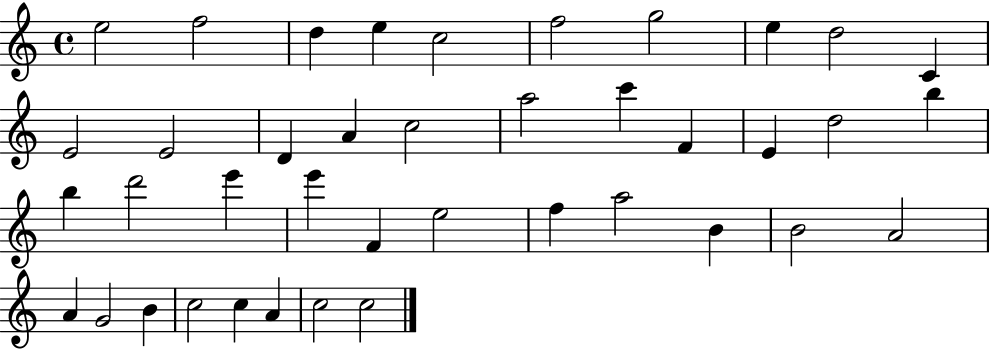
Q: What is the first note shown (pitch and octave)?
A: E5